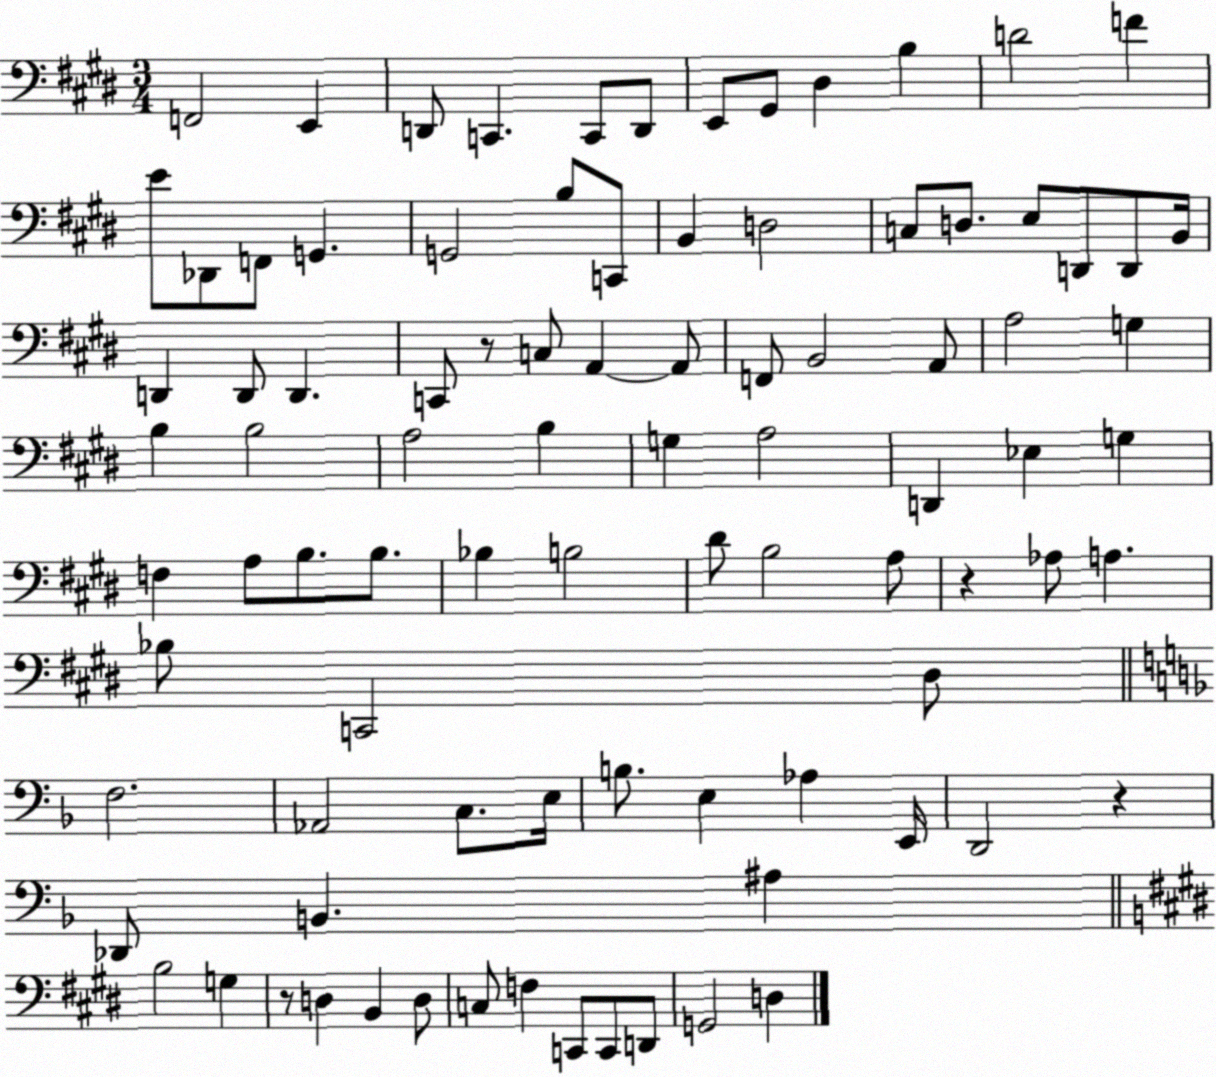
X:1
T:
M:3/4
L:1/8
K:E clef=bass
=F,,4 E,,2 | =D,, =C,,3 =C,, =D,, | E,, G,, D,2 B,2 | =D4 =F2 |
E _D,, =F,, =G,,3 | =G,,4 B, =C,, | B,,2 =D,4 | =C, =D,3/2 E, =D,, =D,, B,,/2 |
=D,,2 =D,, =D,,3 | =C,, z =C, A,,2- A,, | =F,, B,,4 A,, | A,4 =G,2 |
B,2 B,4 | A,4 B,2 | =G,2 A,4 | =D,,2 _E,2 =G,2 |
=F,2 A, B,3/2 B,3/2 | _B,2 =B,4 | D B,4 A, | z2 _A, =A,3 |
_B, =C,,4 D, ||
K:F clef=bass
F,6 | _A,,4 C,3/2 E,/2 | =B,3/2 E,2 _A,2 E,,/2 | D,,4 z2 |
_D,, =B,,3 ^A,2 ||
K:E clef=bass
B,4 =G,2 | z =D,2 B,,2 =D, | =C, =F,2 =C,, =C,, =D,, | =G,,4 =D,2 |]